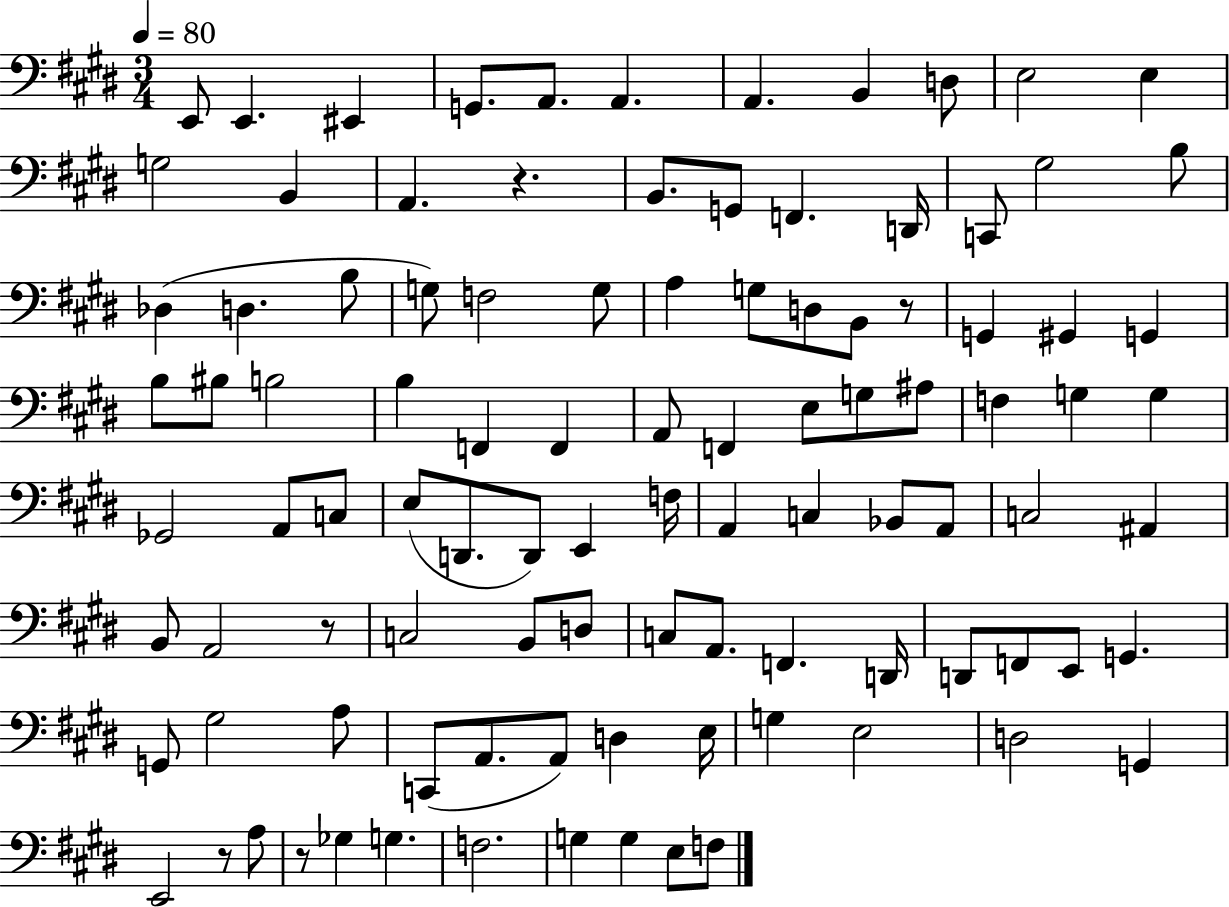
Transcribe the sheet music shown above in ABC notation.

X:1
T:
M:3/4
L:1/8
Q:1/4=80
K:E clef=bass
E,, E,,3 ^E,,2 | =G,,3/2 A,,3/2 A,,3 | A,,3 B,,2 =D, | E,4 E,2 |
=G,4 B,,2 | A,,3 z3 | B,,3/2 =G,, =F,,3 =D,,/2 | =C,, G,4 B, |
(_D,2 =D,3 B, | =G,) =F,4 =G, | A,2 =G, =D, B,, z | =G,,2 ^G,,2 =G,,2 |
B, ^B, =B,4 | B,2 =F,,2 =F,,2 | A,, =F,,2 E, =G, ^A, | =F,2 =G,2 =G,2 |
_G,,4 A,, =C, | (E, =D,,3/2 =D,,) E,,2 =F,/2 | A,,2 =C,2 _B,, A,, | =C,4 ^A,,2 |
B,, A,,4 z | =C,4 B,, =D, | =C, A,,3/2 =F,,3 =D,,/2 | =D,, =F,, E,, =G,,3 |
=G,, ^G,4 A, | (=C,, A,,3/2 A,,) =D,2 E,/2 | =G,2 E,4 | =D,4 =G,,2 |
E,,4 z A, | z _G,2 =G,3 | =F,6 | =G,2 =G,2 E, =F, |]